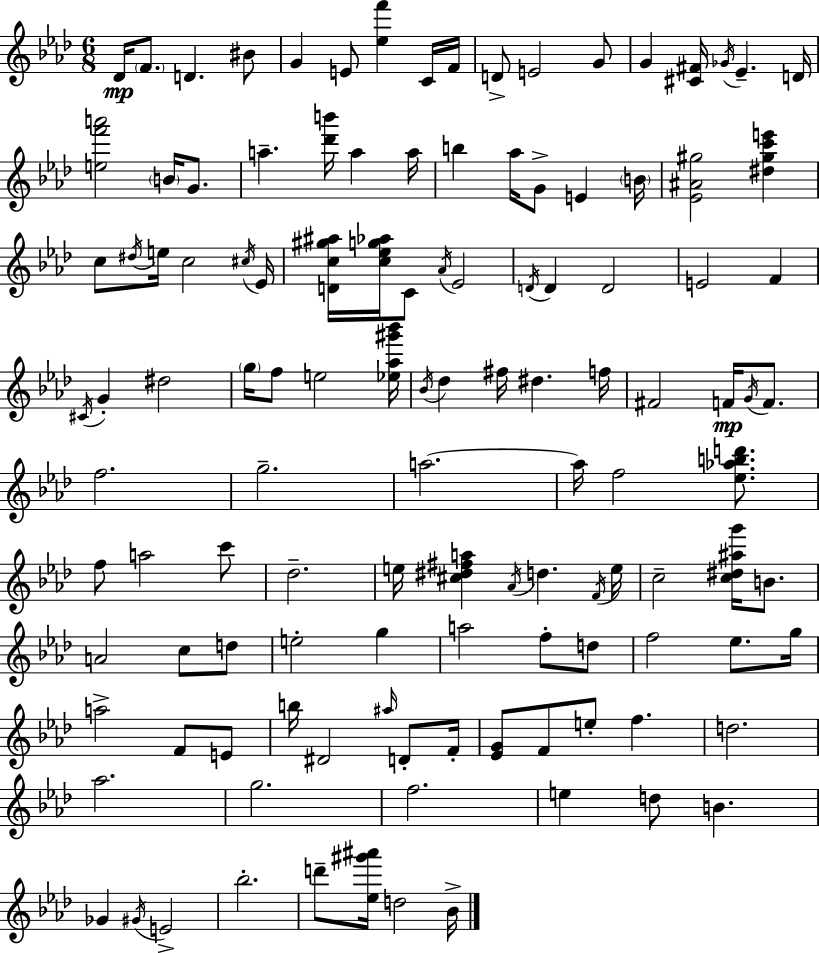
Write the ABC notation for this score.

X:1
T:
M:6/8
L:1/8
K:Ab
!mp!D/2 F3/2 =D3 ^B | G2 =E [_ef']2 C/2 F/2 | !accent!=D =E4 G | G2 [^C^F]/2 {/_G/2} !tenuto!E3 =D/2 |
[=ef'=a']4 =B/2 G3/2 | !tenuto!=a3 [d'=b']/2 =a2 =a/2 | =b2 a/2 !accent!G =E2 =B/2 | [E^A^g]4 [^d^gc'=e']2 |
c {/^d/2} =e/2 c4 {/^c/2} _E/2 | [=Dc^g^a]/2 [ce=g_a]/2 C {/_A/2} E4 | {/=D/2} =D2 =D4 | =E4 F2 |
{/^C/2} .G2 ^d4 | g/2 f =e4 [_ea^g'b']/2 | {/B/2} d2 ^f/2 ^d3 =f/2 | ^F4 !mp!=F/2 {/G/2} =F3/2 |
f6 | !tenuto!g6 | =a6- | =a/2 f4 [e_a=b=d']3/2 |
f =a4 c' | !tenuto!d6 | =e/2 [^c^d^f=a]2 {/_A/2} =d3 {/=F/2} =e/2 | !tenuto!c4 [c^d^ag']/2 =B3/2 |
=A4 c =d | .=e4 g2 | =a4 .f =d | f4 e3/2 g/2 |
!accent!=a4 F =E | =b/2 ^D4 {^a/2} .=D .F/2 | [EG] F .=e f3 | =d6 |
a6 | g6 | f6 | =e2 =d =B3 |
_G2 {/^G/2} !accent!=E4 | .b6 | !tenuto!=d' [e^g'^a']/2 =d4 !accent!B/2 |]